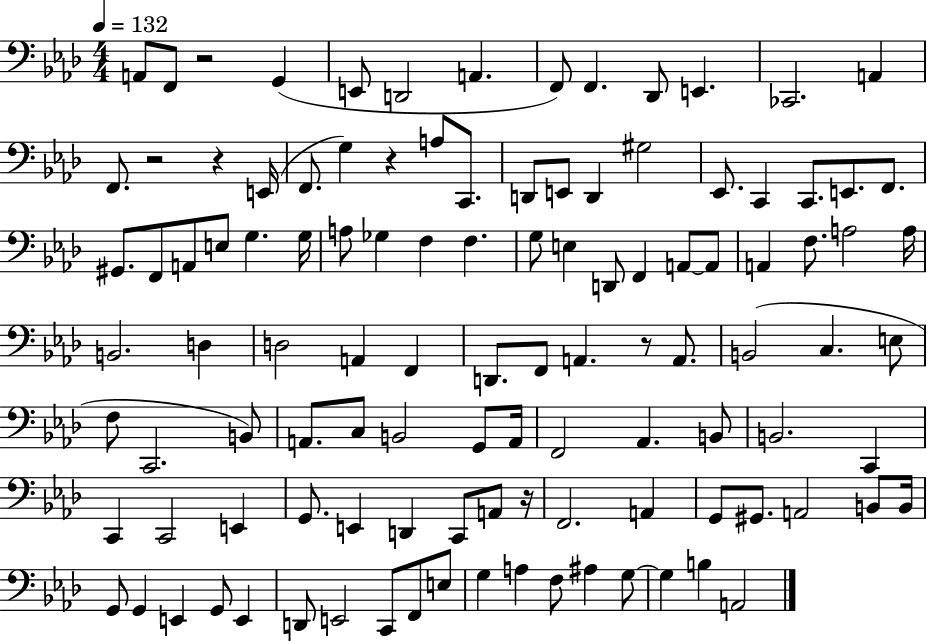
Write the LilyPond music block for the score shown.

{
  \clef bass
  \numericTimeSignature
  \time 4/4
  \key aes \major
  \tempo 4 = 132
  a,8 f,8 r2 g,4( | e,8 d,2 a,4. | f,8) f,4. des,8 e,4. | ces,2. a,4 | \break f,8. r2 r4 e,16( | f,8. g4) r4 a8 c,8. | d,8 e,8 d,4 gis2 | ees,8. c,4 c,8. e,8. f,8. | \break gis,8. f,8 a,8 e8 g4. g16 | a8 ges4 f4 f4. | g8 e4 d,8 f,4 a,8~ a,8 | a,4 f8. a2 a16 | \break b,2. d4 | d2 a,4 f,4 | d,8. f,8 a,4. r8 a,8. | b,2( c4. e8 | \break f8 c,2. b,8) | a,8. c8 b,2 g,8 a,16 | f,2 aes,4. b,8 | b,2. c,4 | \break c,4 c,2 e,4 | g,8. e,4 d,4 c,8 a,8 r16 | f,2. a,4 | g,8 gis,8. a,2 b,8 b,16 | \break g,8 g,4 e,4 g,8 e,4 | d,8 e,2 c,8 f,8 e8 | g4 a4 f8 ais4 g8~ | g4 b4 a,2 | \break \bar "|."
}